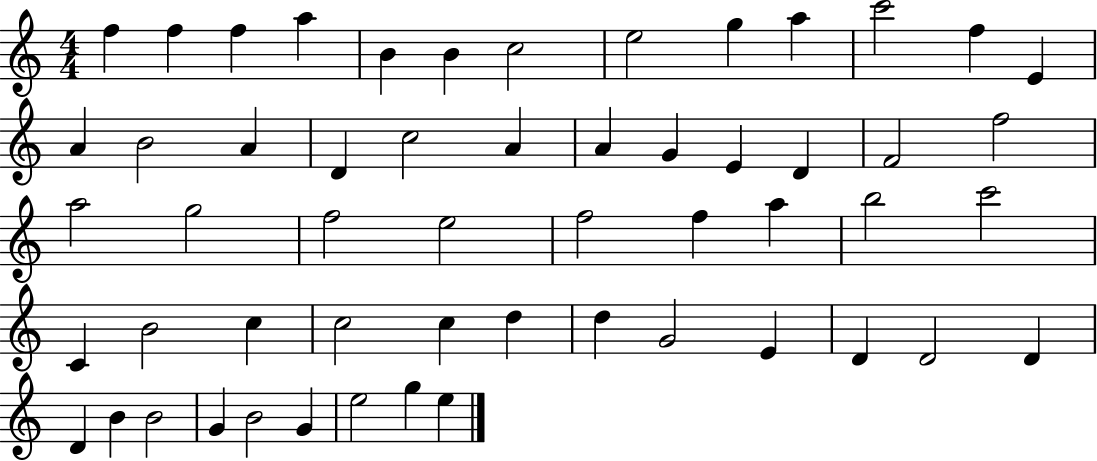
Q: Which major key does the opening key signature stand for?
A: C major